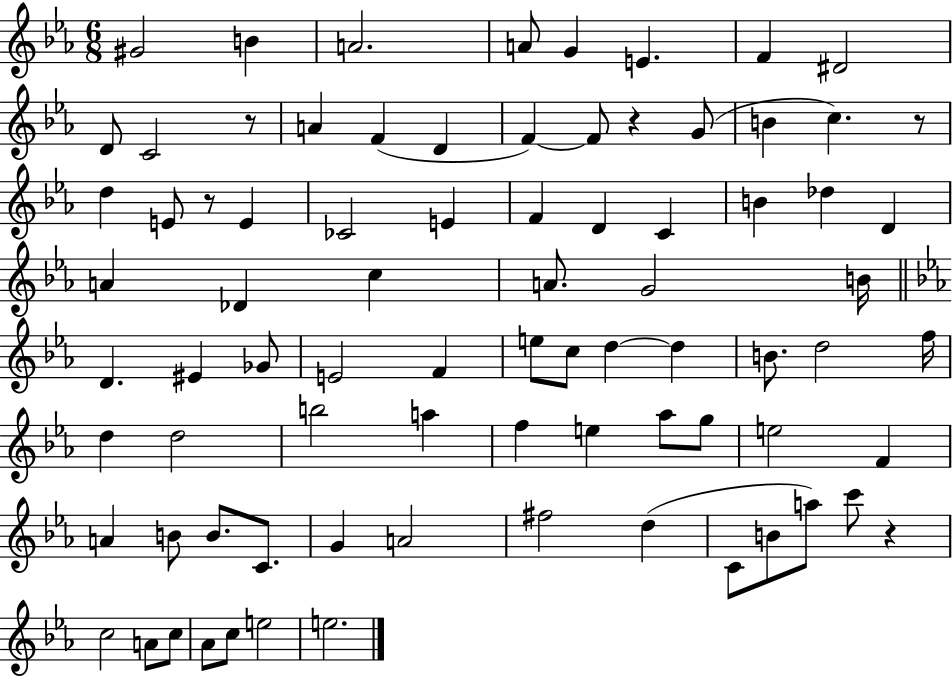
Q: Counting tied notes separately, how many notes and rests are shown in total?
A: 81